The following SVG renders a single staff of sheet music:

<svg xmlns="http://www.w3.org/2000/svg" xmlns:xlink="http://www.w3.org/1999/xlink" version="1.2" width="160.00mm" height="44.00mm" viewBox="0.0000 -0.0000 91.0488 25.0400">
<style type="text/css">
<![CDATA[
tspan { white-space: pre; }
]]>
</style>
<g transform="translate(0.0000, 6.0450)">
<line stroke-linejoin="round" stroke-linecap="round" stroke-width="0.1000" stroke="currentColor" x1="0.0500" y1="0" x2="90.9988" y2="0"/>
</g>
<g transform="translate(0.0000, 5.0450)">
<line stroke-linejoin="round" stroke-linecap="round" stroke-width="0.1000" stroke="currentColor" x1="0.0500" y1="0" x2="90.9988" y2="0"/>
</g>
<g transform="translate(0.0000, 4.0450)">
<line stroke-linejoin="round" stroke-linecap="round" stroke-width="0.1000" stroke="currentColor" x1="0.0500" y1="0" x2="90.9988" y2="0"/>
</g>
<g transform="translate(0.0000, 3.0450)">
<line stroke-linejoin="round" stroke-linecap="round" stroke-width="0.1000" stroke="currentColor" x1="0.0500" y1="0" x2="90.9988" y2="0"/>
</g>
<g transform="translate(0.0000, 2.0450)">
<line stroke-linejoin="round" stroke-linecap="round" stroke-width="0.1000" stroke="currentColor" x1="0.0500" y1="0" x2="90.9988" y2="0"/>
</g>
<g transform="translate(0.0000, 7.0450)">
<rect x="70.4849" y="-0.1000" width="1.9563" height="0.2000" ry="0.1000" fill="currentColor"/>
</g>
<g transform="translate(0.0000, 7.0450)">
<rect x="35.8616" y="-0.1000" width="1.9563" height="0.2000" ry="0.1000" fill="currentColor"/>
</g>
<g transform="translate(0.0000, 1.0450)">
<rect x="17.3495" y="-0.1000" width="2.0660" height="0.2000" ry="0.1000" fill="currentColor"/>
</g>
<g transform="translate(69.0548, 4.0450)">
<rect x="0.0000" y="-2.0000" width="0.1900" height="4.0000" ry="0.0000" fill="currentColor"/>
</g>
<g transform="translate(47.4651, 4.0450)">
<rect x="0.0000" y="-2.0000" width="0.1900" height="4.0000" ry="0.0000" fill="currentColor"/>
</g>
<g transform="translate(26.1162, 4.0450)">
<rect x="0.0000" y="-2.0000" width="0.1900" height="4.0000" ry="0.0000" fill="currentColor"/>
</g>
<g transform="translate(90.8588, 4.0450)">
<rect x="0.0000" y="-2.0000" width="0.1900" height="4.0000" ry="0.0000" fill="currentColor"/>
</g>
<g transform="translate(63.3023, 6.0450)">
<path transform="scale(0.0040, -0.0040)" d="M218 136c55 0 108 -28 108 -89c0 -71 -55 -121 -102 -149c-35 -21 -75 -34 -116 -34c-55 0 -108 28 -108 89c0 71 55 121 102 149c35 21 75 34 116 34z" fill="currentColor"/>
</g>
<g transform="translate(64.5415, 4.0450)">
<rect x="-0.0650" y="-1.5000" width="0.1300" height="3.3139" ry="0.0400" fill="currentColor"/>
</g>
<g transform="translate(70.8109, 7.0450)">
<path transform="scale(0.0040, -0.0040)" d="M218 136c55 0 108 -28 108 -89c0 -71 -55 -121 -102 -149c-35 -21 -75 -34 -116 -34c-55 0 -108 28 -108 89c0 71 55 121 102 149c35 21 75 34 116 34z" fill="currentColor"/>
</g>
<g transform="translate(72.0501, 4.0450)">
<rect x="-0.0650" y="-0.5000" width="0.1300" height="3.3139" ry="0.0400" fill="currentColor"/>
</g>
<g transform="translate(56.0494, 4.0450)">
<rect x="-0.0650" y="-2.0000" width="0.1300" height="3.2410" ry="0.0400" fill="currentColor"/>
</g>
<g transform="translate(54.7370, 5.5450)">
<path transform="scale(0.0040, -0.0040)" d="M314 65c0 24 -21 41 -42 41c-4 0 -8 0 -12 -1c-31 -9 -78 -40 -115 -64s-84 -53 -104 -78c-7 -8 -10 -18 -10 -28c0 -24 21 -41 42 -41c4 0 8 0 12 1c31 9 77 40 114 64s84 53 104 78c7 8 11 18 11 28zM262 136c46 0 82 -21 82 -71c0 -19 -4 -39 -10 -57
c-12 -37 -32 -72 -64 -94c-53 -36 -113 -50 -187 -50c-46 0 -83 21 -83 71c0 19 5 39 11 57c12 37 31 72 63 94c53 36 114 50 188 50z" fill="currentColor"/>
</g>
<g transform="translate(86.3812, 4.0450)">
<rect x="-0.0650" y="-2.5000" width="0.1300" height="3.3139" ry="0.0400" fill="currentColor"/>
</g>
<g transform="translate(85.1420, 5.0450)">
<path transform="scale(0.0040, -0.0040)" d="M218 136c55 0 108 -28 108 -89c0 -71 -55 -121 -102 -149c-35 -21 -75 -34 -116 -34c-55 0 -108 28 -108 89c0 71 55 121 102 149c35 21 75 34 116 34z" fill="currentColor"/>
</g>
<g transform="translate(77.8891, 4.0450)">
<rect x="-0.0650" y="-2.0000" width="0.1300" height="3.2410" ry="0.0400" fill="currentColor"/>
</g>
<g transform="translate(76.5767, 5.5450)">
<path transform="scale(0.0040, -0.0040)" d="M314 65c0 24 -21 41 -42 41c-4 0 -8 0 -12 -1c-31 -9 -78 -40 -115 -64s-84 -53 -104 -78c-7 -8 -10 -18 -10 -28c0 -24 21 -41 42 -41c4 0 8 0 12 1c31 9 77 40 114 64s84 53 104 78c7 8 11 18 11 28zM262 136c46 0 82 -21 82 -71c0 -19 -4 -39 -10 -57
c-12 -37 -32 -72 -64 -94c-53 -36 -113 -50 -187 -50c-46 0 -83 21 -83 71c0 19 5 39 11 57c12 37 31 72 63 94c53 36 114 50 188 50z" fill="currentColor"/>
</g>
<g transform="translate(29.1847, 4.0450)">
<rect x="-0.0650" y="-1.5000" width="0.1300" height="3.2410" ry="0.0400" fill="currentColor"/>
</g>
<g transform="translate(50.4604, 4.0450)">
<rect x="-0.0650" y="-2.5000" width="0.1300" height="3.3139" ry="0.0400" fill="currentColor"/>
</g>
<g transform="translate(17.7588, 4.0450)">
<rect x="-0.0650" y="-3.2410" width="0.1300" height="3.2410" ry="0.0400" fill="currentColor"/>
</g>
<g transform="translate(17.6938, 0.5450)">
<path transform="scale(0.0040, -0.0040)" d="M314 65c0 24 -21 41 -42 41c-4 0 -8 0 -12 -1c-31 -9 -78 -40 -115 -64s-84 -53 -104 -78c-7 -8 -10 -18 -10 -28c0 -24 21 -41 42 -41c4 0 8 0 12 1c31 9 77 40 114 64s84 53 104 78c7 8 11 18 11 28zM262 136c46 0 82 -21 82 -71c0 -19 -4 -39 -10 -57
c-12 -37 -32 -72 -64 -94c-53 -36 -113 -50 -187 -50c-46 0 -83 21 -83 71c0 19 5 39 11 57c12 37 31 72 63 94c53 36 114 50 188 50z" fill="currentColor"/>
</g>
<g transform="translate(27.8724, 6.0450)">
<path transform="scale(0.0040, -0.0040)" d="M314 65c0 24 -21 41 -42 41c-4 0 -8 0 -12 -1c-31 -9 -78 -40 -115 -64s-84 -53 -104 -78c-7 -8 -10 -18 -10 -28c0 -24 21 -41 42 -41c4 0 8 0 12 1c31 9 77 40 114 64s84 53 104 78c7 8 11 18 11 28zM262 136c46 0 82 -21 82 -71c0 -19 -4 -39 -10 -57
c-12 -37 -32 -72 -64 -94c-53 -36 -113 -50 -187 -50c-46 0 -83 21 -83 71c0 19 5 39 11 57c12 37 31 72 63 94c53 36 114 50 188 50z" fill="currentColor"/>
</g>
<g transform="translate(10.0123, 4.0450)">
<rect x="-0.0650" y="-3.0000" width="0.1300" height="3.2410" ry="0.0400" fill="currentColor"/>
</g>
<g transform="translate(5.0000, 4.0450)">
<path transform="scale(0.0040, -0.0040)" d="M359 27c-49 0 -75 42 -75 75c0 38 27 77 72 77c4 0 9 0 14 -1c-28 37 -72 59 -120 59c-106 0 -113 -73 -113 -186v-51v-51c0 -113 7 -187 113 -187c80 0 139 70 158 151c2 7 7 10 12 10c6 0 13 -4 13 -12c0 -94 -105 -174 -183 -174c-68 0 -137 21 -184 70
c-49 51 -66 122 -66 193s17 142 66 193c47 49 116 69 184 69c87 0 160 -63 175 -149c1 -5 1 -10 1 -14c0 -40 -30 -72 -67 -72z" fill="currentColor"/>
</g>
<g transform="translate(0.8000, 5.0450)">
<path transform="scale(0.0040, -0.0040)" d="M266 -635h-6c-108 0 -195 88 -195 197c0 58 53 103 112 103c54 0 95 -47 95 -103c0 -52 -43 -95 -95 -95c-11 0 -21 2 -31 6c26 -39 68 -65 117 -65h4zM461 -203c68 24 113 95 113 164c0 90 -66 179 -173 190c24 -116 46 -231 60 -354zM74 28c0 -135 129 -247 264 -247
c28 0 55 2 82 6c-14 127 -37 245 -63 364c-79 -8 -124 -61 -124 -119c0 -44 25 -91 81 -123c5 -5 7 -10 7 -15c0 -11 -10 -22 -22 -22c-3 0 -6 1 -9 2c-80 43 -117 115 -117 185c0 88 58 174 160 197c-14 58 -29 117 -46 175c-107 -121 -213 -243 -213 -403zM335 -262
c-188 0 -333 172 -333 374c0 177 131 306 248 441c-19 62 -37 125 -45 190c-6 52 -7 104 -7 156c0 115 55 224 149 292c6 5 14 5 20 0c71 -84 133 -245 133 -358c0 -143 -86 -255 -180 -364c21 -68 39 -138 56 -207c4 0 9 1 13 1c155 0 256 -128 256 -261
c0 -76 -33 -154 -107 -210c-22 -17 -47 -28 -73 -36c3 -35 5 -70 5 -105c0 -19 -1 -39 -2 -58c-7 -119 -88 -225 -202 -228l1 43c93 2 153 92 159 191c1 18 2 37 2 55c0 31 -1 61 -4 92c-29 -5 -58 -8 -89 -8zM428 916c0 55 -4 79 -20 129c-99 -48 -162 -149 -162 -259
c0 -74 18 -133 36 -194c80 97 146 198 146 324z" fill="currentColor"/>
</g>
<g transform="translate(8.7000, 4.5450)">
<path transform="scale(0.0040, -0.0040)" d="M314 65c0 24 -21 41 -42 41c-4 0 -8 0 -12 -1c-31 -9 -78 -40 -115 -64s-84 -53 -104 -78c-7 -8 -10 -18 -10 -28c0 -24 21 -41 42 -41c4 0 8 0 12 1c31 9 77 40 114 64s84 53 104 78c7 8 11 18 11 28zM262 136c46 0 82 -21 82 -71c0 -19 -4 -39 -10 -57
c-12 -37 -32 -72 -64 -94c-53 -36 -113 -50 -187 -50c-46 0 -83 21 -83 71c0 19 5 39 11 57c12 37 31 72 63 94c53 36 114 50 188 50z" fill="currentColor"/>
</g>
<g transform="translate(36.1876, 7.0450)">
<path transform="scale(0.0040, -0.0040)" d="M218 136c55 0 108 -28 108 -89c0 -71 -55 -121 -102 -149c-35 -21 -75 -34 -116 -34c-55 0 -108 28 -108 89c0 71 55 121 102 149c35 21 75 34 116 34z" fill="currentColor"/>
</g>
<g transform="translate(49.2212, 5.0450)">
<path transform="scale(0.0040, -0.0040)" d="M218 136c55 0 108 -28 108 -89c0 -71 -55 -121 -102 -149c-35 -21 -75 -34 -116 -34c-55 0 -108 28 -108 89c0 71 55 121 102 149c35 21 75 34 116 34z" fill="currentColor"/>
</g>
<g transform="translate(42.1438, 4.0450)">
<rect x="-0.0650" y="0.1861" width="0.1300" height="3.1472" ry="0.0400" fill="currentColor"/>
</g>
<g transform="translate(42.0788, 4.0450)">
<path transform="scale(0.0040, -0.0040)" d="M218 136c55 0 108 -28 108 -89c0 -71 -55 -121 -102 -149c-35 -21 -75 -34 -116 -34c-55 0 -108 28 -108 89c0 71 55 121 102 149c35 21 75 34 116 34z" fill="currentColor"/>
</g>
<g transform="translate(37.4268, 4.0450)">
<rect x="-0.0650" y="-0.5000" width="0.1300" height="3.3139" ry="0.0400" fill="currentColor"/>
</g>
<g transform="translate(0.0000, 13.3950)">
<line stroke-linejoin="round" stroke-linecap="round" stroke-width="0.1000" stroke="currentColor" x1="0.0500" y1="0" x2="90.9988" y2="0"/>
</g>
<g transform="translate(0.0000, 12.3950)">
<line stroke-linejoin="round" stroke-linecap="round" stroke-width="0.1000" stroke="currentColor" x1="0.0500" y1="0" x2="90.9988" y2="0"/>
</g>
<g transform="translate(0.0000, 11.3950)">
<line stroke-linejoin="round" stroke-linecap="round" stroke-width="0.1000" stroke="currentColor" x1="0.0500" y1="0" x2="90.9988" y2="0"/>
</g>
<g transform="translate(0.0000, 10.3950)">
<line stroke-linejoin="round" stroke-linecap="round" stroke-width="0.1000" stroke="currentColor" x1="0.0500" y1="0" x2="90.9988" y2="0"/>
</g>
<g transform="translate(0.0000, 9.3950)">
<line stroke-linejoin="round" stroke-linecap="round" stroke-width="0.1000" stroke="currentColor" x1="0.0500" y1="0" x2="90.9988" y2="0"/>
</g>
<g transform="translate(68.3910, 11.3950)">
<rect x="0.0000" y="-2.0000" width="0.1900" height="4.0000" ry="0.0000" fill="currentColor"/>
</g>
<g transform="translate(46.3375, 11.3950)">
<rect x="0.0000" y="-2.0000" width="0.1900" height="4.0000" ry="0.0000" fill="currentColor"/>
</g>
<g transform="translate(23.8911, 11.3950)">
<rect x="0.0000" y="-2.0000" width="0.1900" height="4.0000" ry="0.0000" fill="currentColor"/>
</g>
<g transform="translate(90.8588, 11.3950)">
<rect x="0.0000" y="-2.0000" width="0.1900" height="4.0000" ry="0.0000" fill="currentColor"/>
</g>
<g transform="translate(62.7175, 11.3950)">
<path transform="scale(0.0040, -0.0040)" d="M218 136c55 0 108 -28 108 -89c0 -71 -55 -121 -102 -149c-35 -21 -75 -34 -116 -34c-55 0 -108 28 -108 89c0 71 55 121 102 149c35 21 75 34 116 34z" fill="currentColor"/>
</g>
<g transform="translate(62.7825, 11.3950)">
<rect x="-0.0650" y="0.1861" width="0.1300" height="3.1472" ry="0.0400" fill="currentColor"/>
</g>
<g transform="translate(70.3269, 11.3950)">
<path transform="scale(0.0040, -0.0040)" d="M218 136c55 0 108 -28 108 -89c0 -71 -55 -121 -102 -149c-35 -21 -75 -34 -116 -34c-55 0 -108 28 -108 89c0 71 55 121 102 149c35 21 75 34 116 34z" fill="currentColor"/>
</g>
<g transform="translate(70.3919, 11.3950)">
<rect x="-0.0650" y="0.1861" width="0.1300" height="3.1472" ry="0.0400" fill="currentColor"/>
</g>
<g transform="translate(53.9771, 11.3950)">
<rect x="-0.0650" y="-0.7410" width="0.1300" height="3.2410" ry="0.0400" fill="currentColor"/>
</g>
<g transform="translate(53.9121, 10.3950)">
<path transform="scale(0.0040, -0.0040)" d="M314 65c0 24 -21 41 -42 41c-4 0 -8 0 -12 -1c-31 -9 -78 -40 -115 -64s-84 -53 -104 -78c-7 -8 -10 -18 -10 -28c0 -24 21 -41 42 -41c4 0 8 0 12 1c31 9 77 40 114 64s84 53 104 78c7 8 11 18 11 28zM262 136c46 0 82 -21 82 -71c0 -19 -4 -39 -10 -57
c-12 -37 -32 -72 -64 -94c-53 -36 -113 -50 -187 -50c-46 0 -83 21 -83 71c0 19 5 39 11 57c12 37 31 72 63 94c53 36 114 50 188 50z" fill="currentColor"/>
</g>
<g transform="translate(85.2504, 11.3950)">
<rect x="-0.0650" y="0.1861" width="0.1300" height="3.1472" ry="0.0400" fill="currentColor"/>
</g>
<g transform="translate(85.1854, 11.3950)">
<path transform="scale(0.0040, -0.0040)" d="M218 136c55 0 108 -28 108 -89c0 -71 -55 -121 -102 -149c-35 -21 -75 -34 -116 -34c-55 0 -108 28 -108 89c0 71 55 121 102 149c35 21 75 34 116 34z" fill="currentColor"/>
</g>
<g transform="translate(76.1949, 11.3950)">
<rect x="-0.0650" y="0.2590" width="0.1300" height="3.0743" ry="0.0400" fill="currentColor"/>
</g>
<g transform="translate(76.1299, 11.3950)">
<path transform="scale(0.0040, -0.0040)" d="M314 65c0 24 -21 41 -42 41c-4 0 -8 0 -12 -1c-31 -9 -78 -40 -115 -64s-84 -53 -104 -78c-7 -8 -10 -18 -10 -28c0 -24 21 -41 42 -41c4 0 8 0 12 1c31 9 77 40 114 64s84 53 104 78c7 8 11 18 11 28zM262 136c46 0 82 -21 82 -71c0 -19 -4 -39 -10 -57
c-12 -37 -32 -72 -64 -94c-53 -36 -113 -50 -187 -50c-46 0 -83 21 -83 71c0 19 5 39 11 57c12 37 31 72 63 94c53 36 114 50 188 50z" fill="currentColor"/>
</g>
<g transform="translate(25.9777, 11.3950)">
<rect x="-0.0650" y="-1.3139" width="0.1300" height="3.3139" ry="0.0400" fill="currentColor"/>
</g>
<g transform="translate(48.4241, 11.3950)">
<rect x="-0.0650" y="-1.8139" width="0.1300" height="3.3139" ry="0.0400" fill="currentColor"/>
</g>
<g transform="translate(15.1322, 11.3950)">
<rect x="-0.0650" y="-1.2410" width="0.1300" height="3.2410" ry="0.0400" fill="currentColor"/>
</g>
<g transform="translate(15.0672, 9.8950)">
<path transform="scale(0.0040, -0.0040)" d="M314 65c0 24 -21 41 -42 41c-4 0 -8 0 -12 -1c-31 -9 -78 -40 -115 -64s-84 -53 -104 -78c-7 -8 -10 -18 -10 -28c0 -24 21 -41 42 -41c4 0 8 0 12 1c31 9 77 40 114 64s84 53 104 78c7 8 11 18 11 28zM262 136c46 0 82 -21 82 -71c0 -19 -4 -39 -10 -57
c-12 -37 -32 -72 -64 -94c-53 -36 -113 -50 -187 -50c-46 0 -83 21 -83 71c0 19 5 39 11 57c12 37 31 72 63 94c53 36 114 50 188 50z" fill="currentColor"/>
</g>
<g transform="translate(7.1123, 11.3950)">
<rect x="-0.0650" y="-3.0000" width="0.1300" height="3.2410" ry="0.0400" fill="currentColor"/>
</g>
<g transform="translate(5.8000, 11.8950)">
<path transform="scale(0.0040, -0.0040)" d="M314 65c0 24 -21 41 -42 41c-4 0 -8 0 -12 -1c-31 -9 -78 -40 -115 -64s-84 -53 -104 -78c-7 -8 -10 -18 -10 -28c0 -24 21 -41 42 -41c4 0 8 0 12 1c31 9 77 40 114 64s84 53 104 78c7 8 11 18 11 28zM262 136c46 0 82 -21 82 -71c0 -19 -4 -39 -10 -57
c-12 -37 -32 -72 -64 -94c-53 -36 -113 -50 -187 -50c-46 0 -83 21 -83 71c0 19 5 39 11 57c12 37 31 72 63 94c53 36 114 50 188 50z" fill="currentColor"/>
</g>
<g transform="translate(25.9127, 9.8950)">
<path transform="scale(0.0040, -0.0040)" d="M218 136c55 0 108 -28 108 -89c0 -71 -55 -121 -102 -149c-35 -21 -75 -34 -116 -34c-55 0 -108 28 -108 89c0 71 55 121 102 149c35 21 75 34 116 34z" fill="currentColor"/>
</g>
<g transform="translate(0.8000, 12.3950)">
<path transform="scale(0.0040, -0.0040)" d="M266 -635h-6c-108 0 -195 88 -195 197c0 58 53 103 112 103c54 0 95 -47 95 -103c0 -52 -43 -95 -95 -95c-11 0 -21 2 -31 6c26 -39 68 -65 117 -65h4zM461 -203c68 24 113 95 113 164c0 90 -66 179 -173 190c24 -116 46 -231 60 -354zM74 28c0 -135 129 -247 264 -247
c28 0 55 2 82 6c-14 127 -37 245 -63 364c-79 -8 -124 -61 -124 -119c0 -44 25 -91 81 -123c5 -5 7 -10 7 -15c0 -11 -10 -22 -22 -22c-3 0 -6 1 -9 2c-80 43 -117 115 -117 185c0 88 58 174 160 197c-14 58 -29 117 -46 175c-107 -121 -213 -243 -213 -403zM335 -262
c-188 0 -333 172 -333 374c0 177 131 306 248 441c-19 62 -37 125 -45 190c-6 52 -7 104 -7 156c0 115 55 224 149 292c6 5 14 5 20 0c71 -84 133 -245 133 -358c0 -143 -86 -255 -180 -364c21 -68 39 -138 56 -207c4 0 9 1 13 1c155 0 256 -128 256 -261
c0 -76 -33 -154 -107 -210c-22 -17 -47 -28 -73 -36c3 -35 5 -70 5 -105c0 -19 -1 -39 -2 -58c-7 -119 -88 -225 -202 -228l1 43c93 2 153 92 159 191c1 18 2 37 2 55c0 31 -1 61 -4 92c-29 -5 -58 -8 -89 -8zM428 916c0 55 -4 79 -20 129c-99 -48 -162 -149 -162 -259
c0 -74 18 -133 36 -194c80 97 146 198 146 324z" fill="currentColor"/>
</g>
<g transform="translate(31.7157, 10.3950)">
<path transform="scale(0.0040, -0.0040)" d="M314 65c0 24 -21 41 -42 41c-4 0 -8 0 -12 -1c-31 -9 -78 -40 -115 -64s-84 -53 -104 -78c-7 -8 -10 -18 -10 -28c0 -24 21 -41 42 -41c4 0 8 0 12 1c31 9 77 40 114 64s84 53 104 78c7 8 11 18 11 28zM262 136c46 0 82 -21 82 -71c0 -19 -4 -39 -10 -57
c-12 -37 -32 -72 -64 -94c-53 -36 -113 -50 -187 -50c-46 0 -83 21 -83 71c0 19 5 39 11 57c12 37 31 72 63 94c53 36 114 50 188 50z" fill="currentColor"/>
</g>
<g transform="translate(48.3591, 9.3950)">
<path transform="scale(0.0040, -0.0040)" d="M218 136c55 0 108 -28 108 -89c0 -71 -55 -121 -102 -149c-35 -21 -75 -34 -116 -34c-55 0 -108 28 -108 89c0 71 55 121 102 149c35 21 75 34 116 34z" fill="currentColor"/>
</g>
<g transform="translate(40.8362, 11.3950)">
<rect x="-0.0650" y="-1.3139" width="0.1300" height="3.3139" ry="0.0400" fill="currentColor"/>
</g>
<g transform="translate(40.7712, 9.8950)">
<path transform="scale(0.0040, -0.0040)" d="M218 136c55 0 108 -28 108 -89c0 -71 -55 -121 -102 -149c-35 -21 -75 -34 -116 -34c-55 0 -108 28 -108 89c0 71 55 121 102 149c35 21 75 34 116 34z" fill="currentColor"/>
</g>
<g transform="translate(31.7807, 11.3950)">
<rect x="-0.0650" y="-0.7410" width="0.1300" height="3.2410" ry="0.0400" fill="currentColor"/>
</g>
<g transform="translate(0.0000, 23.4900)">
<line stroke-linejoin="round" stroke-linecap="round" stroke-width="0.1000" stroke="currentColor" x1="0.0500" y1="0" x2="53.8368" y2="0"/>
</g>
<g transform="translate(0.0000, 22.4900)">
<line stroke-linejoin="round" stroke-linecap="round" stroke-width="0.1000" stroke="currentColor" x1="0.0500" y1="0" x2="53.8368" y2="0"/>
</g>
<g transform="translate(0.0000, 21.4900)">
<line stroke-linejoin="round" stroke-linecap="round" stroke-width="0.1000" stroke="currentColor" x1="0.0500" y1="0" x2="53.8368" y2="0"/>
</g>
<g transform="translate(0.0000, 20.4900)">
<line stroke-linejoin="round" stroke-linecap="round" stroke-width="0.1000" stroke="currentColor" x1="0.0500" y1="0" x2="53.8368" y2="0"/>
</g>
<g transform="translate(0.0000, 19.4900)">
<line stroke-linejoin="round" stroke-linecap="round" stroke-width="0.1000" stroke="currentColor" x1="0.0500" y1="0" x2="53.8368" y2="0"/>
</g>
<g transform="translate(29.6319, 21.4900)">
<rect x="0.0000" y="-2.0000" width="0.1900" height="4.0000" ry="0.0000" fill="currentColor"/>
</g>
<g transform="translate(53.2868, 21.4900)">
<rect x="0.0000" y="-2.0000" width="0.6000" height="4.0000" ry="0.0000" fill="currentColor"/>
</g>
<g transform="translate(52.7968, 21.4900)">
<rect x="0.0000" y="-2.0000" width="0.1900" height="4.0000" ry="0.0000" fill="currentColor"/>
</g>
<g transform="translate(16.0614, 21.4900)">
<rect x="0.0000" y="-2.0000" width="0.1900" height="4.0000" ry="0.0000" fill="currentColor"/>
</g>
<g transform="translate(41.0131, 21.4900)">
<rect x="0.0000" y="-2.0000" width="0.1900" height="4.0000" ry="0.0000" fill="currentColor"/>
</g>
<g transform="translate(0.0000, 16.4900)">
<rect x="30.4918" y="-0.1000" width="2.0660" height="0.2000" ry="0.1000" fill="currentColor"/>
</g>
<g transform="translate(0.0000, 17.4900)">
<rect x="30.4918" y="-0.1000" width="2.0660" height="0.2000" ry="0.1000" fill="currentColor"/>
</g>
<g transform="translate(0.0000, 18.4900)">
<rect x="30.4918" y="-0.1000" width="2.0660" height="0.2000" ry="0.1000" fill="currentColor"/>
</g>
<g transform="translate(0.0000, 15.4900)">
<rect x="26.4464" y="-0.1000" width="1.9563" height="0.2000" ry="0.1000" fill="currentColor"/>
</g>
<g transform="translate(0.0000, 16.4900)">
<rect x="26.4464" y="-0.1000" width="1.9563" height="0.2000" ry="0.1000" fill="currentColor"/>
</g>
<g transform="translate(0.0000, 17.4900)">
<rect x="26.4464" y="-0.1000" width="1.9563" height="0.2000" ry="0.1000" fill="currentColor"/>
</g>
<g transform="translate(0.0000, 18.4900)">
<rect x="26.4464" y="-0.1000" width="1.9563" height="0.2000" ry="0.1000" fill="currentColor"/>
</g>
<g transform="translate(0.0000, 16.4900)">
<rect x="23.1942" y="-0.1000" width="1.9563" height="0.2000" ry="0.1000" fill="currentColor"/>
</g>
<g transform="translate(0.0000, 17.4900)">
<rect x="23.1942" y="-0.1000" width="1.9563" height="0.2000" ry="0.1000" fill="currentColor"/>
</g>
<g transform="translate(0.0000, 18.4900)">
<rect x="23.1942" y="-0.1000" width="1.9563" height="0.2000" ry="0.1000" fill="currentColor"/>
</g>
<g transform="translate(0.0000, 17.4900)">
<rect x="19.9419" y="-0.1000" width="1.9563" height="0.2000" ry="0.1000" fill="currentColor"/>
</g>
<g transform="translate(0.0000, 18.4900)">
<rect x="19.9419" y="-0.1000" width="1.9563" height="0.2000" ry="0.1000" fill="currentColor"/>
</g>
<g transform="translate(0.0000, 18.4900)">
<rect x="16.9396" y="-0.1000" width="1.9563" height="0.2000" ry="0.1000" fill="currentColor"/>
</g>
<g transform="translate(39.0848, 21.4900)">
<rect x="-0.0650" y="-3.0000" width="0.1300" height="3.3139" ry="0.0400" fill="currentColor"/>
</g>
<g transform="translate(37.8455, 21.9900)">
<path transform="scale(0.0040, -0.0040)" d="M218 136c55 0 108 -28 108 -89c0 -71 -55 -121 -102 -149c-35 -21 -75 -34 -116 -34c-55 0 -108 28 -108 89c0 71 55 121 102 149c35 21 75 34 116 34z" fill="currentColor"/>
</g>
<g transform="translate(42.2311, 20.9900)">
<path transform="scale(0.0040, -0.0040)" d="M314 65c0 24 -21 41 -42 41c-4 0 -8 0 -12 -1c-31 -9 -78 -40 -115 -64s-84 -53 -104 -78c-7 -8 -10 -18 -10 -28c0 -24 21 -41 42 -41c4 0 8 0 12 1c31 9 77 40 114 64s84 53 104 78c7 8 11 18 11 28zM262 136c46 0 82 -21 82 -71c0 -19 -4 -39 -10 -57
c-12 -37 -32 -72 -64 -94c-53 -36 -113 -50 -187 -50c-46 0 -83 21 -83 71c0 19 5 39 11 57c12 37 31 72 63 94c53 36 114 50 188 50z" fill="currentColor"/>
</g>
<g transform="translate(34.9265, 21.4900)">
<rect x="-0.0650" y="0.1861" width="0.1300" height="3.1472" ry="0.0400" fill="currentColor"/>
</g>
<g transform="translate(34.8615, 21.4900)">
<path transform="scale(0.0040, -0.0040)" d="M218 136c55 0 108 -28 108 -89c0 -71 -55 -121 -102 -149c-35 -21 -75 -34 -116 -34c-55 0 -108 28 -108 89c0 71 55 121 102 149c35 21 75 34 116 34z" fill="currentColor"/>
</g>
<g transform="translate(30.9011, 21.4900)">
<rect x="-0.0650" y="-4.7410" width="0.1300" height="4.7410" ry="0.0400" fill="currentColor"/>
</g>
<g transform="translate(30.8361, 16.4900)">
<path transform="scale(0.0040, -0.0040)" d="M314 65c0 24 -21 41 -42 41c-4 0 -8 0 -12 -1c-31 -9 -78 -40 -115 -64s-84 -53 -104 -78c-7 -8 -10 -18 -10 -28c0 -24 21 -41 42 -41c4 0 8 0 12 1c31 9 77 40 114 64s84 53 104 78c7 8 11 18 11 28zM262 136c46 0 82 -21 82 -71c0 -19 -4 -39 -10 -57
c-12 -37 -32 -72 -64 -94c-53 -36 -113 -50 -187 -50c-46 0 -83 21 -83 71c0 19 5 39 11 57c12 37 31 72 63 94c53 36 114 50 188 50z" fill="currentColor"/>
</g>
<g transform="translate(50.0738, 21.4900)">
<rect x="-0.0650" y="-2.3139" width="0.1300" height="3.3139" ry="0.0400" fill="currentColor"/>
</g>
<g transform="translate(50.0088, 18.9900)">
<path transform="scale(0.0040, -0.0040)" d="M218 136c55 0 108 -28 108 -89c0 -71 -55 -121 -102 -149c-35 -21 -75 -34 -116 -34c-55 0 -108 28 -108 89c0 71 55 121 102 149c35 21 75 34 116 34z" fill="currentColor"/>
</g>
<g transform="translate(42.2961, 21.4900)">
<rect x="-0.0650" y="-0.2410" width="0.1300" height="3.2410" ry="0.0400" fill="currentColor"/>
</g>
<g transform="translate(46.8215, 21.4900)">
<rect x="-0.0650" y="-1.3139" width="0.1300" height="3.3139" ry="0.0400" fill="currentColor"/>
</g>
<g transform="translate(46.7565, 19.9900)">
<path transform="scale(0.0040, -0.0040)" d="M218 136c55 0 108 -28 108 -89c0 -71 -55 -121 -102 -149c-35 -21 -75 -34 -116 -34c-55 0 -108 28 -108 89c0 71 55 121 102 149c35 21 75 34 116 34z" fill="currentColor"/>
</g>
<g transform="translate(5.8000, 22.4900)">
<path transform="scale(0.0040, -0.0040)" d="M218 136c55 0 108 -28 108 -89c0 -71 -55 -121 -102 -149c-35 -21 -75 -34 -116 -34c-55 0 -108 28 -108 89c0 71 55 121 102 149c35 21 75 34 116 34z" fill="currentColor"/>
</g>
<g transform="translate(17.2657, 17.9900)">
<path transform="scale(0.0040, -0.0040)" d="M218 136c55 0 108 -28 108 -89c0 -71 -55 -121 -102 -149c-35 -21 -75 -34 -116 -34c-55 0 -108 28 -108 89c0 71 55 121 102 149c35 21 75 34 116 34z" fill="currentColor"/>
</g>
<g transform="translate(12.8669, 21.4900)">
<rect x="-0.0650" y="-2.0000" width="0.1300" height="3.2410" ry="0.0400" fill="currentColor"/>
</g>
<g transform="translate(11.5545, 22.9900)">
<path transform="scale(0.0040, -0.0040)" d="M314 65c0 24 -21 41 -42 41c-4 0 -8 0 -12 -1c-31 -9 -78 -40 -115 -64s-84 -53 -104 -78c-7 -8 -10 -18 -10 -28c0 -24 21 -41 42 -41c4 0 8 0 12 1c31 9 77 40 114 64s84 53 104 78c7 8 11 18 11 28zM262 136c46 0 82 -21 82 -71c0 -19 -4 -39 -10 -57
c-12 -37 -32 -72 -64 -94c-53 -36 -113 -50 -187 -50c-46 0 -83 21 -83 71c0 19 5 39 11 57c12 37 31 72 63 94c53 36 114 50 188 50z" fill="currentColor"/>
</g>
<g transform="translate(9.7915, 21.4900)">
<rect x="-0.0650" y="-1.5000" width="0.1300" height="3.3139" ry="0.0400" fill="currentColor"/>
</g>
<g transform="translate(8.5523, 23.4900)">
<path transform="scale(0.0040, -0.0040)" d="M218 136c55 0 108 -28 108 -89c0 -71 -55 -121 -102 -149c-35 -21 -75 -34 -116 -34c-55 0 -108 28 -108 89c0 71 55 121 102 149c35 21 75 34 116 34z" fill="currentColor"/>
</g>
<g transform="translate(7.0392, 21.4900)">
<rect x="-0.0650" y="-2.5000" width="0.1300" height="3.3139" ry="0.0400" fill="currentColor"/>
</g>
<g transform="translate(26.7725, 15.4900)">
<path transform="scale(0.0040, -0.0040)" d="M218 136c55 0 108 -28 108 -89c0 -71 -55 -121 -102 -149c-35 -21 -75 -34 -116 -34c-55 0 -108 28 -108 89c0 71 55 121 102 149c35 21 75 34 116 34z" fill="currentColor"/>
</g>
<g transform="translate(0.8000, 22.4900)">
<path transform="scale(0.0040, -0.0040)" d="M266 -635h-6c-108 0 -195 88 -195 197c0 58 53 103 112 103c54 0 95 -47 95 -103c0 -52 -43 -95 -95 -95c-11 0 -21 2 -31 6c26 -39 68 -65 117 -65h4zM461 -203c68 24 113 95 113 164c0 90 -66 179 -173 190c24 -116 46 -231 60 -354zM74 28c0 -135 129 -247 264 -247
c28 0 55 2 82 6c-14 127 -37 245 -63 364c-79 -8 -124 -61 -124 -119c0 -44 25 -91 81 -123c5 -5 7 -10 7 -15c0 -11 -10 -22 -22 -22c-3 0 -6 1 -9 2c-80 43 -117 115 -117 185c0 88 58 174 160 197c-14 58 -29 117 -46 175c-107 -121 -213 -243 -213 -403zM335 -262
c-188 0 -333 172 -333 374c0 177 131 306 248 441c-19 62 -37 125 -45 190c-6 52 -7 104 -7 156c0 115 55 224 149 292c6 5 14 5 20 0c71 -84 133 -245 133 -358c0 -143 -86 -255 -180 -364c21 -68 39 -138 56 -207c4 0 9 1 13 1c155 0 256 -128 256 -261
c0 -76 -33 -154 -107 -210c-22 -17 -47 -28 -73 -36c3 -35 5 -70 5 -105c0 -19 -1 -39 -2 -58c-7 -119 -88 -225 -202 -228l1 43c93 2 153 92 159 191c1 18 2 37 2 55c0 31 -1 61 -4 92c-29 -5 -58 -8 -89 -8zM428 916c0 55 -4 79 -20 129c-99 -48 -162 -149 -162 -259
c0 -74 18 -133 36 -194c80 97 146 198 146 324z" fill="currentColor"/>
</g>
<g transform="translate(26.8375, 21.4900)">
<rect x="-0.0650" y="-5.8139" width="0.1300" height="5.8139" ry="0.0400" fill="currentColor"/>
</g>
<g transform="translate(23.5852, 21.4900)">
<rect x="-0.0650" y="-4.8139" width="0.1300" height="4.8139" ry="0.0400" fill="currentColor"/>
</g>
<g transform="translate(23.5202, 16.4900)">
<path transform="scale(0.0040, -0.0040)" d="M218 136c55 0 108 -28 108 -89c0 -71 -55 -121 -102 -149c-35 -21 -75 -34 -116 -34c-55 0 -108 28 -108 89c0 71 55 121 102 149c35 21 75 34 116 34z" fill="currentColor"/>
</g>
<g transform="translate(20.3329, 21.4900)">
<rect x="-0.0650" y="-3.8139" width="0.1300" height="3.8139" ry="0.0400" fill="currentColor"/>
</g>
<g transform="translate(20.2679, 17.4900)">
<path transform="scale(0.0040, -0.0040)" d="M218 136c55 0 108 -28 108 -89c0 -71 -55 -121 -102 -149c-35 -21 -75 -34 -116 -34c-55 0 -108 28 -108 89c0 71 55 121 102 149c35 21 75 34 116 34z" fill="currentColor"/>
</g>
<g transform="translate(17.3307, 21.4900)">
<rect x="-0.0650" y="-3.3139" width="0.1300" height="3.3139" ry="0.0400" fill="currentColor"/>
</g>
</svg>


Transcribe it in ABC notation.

X:1
T:
M:C
L:1/8
K:C
A4 b4 | E4 C2 B2 | G2 F4 E2 | C2 F4 G2 |
A4 e4 | e2 d4 e2 | f2 d4 B2 | B2 B4 B2 |
G2 E2 F4 | b2 c'2 e'2 g'2 | e'4 B2 A2 | c4 e2 g2 |]